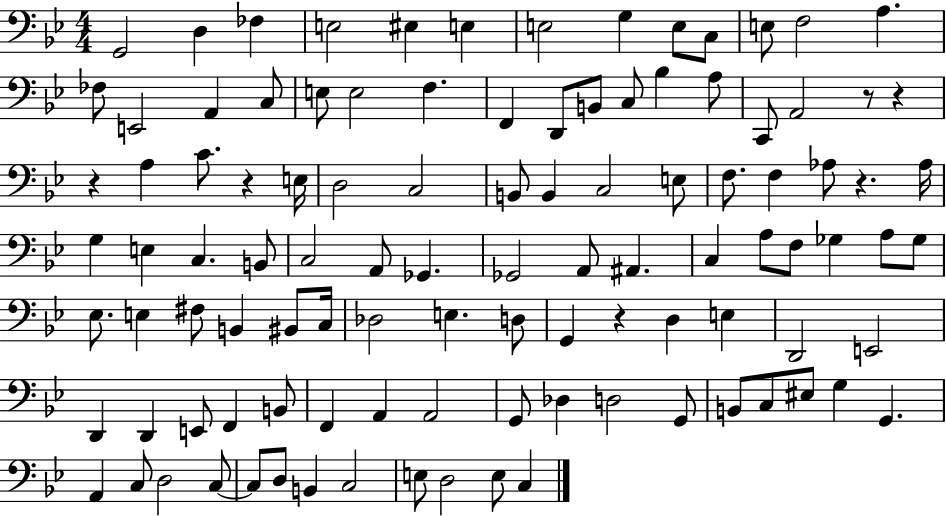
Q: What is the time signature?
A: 4/4